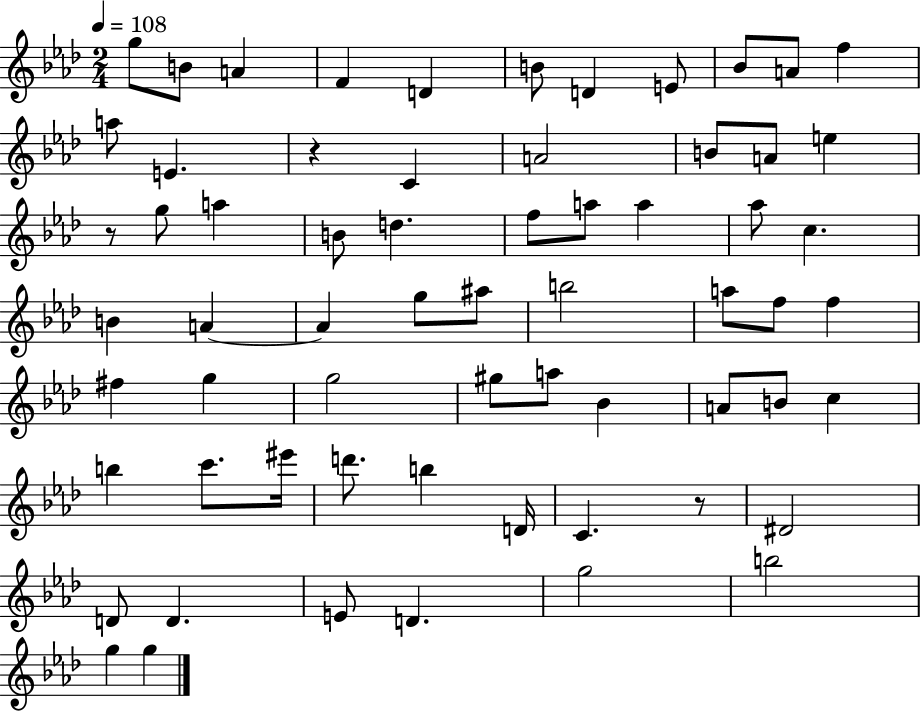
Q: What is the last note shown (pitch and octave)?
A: G5